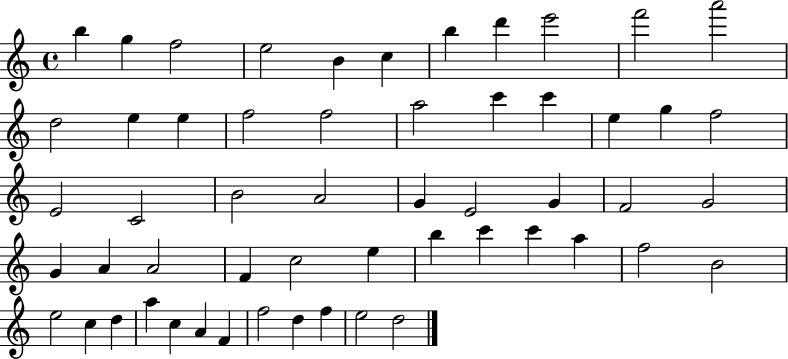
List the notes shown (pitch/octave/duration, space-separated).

B5/q G5/q F5/h E5/h B4/q C5/q B5/q D6/q E6/h F6/h A6/h D5/h E5/q E5/q F5/h F5/h A5/h C6/q C6/q E5/q G5/q F5/h E4/h C4/h B4/h A4/h G4/q E4/h G4/q F4/h G4/h G4/q A4/q A4/h F4/q C5/h E5/q B5/q C6/q C6/q A5/q F5/h B4/h E5/h C5/q D5/q A5/q C5/q A4/q F4/q F5/h D5/q F5/q E5/h D5/h